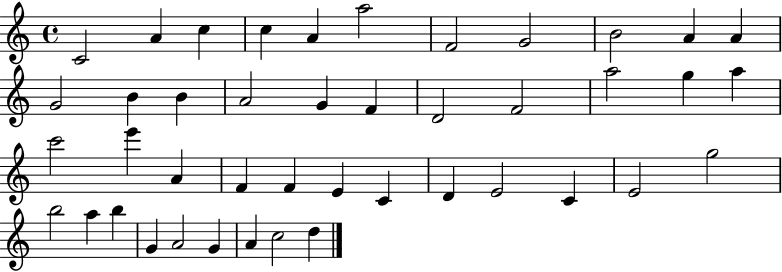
{
  \clef treble
  \time 4/4
  \defaultTimeSignature
  \key c \major
  c'2 a'4 c''4 | c''4 a'4 a''2 | f'2 g'2 | b'2 a'4 a'4 | \break g'2 b'4 b'4 | a'2 g'4 f'4 | d'2 f'2 | a''2 g''4 a''4 | \break c'''2 e'''4 a'4 | f'4 f'4 e'4 c'4 | d'4 e'2 c'4 | e'2 g''2 | \break b''2 a''4 b''4 | g'4 a'2 g'4 | a'4 c''2 d''4 | \bar "|."
}